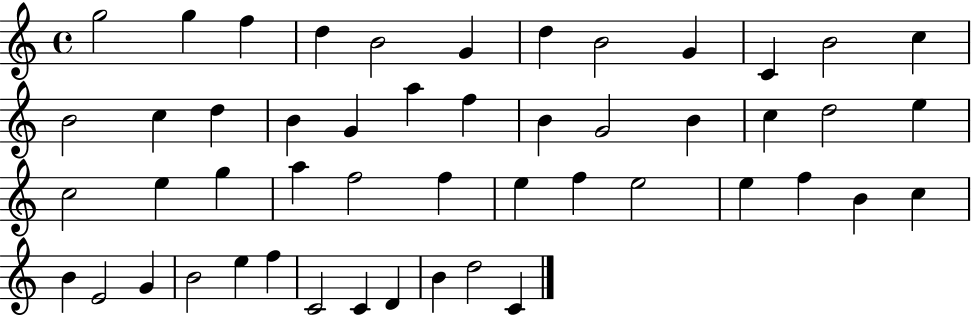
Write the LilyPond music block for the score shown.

{
  \clef treble
  \time 4/4
  \defaultTimeSignature
  \key c \major
  g''2 g''4 f''4 | d''4 b'2 g'4 | d''4 b'2 g'4 | c'4 b'2 c''4 | \break b'2 c''4 d''4 | b'4 g'4 a''4 f''4 | b'4 g'2 b'4 | c''4 d''2 e''4 | \break c''2 e''4 g''4 | a''4 f''2 f''4 | e''4 f''4 e''2 | e''4 f''4 b'4 c''4 | \break b'4 e'2 g'4 | b'2 e''4 f''4 | c'2 c'4 d'4 | b'4 d''2 c'4 | \break \bar "|."
}